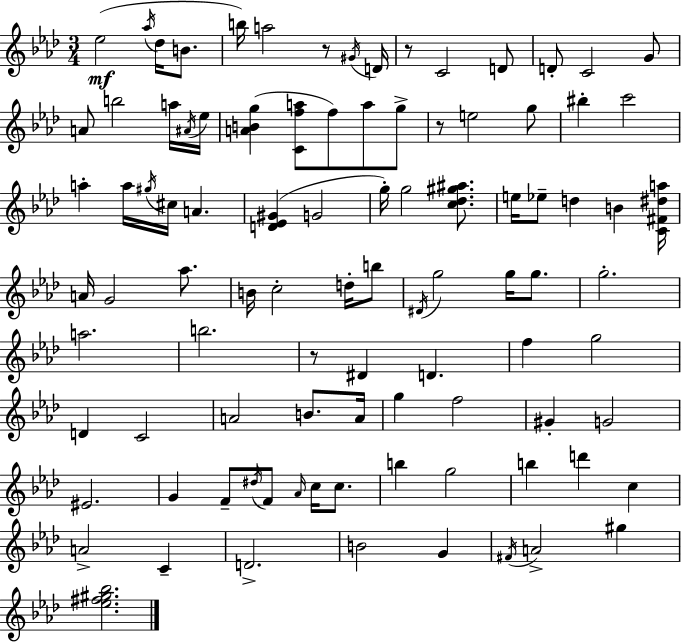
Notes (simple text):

Eb5/h {Ab5/s} Db5/s B4/e. B5/s A5/h R/e {G#4/s} D4/s R/e C4/h D4/e D4/e C4/h G4/e A4/e B5/h A5/s {A#4/s} Eb5/s [A4,B4,G5]/q [C4,F5,A5]/e F5/e A5/e G5/e R/e E5/h G5/e B#5/q C6/h A5/q A5/s {G#5/s} C#5/s A4/q. [D4,Eb4,G#4]/q G4/h G5/s G5/h [C5,Db5,G#5,A#5]/e. E5/s Eb5/e D5/q B4/q [C4,F#4,D#5,A5]/s A4/s G4/h Ab5/e. B4/s C5/h D5/s B5/e {D#4/s} G5/h G5/s G5/e. G5/h. A5/h. B5/h. R/e D#4/q D4/q. F5/q G5/h D4/q C4/h A4/h B4/e. A4/s G5/q F5/h G#4/q G4/h E#4/h. G4/q F4/e {D#5/s} F4/e {Ab4/s} C5/s C5/e. B5/q G5/h B5/q D6/q C5/q A4/h C4/q D4/h. B4/h G4/q {F#4/s} A4/h G#5/q [Eb5,F#5,G#5,Bb5]/h.